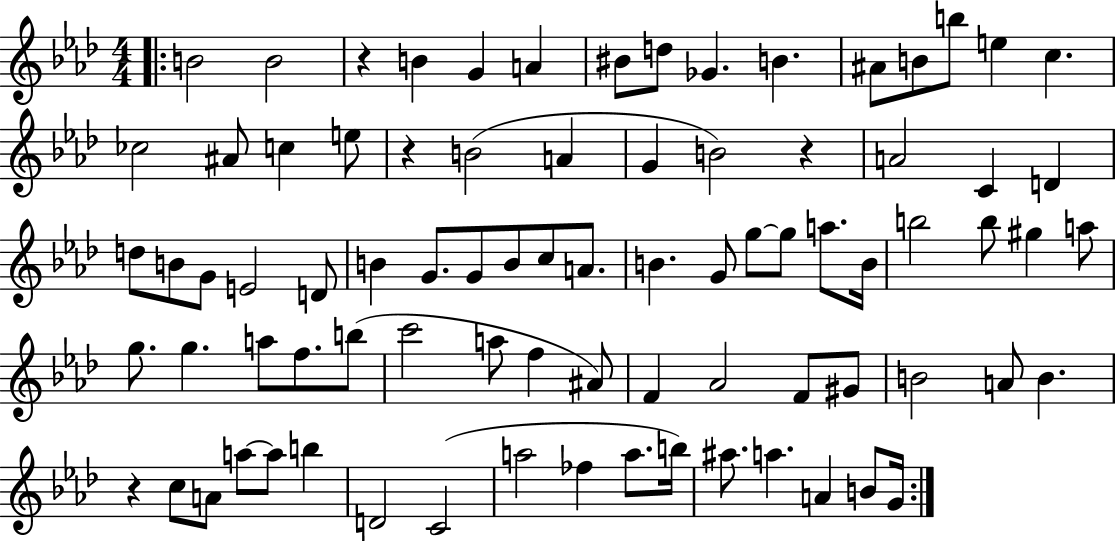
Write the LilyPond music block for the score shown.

{
  \clef treble
  \numericTimeSignature
  \time 4/4
  \key aes \major
  \repeat volta 2 { \bar ".|:" b'2 b'2 | r4 b'4 g'4 a'4 | bis'8 d''8 ges'4. b'4. | ais'8 b'8 b''8 e''4 c''4. | \break ces''2 ais'8 c''4 e''8 | r4 b'2( a'4 | g'4 b'2) r4 | a'2 c'4 d'4 | \break d''8 b'8 g'8 e'2 d'8 | b'4 g'8. g'8 b'8 c''8 a'8. | b'4. g'8 g''8~ g''8 a''8. b'16 | b''2 b''8 gis''4 a''8 | \break g''8. g''4. a''8 f''8. b''8( | c'''2 a''8 f''4 ais'8) | f'4 aes'2 f'8 gis'8 | b'2 a'8 b'4. | \break r4 c''8 a'8 a''8~ a''8 b''4 | d'2 c'2( | a''2 fes''4 a''8. b''16) | ais''8. a''4. a'4 b'8 g'16 | \break }
}